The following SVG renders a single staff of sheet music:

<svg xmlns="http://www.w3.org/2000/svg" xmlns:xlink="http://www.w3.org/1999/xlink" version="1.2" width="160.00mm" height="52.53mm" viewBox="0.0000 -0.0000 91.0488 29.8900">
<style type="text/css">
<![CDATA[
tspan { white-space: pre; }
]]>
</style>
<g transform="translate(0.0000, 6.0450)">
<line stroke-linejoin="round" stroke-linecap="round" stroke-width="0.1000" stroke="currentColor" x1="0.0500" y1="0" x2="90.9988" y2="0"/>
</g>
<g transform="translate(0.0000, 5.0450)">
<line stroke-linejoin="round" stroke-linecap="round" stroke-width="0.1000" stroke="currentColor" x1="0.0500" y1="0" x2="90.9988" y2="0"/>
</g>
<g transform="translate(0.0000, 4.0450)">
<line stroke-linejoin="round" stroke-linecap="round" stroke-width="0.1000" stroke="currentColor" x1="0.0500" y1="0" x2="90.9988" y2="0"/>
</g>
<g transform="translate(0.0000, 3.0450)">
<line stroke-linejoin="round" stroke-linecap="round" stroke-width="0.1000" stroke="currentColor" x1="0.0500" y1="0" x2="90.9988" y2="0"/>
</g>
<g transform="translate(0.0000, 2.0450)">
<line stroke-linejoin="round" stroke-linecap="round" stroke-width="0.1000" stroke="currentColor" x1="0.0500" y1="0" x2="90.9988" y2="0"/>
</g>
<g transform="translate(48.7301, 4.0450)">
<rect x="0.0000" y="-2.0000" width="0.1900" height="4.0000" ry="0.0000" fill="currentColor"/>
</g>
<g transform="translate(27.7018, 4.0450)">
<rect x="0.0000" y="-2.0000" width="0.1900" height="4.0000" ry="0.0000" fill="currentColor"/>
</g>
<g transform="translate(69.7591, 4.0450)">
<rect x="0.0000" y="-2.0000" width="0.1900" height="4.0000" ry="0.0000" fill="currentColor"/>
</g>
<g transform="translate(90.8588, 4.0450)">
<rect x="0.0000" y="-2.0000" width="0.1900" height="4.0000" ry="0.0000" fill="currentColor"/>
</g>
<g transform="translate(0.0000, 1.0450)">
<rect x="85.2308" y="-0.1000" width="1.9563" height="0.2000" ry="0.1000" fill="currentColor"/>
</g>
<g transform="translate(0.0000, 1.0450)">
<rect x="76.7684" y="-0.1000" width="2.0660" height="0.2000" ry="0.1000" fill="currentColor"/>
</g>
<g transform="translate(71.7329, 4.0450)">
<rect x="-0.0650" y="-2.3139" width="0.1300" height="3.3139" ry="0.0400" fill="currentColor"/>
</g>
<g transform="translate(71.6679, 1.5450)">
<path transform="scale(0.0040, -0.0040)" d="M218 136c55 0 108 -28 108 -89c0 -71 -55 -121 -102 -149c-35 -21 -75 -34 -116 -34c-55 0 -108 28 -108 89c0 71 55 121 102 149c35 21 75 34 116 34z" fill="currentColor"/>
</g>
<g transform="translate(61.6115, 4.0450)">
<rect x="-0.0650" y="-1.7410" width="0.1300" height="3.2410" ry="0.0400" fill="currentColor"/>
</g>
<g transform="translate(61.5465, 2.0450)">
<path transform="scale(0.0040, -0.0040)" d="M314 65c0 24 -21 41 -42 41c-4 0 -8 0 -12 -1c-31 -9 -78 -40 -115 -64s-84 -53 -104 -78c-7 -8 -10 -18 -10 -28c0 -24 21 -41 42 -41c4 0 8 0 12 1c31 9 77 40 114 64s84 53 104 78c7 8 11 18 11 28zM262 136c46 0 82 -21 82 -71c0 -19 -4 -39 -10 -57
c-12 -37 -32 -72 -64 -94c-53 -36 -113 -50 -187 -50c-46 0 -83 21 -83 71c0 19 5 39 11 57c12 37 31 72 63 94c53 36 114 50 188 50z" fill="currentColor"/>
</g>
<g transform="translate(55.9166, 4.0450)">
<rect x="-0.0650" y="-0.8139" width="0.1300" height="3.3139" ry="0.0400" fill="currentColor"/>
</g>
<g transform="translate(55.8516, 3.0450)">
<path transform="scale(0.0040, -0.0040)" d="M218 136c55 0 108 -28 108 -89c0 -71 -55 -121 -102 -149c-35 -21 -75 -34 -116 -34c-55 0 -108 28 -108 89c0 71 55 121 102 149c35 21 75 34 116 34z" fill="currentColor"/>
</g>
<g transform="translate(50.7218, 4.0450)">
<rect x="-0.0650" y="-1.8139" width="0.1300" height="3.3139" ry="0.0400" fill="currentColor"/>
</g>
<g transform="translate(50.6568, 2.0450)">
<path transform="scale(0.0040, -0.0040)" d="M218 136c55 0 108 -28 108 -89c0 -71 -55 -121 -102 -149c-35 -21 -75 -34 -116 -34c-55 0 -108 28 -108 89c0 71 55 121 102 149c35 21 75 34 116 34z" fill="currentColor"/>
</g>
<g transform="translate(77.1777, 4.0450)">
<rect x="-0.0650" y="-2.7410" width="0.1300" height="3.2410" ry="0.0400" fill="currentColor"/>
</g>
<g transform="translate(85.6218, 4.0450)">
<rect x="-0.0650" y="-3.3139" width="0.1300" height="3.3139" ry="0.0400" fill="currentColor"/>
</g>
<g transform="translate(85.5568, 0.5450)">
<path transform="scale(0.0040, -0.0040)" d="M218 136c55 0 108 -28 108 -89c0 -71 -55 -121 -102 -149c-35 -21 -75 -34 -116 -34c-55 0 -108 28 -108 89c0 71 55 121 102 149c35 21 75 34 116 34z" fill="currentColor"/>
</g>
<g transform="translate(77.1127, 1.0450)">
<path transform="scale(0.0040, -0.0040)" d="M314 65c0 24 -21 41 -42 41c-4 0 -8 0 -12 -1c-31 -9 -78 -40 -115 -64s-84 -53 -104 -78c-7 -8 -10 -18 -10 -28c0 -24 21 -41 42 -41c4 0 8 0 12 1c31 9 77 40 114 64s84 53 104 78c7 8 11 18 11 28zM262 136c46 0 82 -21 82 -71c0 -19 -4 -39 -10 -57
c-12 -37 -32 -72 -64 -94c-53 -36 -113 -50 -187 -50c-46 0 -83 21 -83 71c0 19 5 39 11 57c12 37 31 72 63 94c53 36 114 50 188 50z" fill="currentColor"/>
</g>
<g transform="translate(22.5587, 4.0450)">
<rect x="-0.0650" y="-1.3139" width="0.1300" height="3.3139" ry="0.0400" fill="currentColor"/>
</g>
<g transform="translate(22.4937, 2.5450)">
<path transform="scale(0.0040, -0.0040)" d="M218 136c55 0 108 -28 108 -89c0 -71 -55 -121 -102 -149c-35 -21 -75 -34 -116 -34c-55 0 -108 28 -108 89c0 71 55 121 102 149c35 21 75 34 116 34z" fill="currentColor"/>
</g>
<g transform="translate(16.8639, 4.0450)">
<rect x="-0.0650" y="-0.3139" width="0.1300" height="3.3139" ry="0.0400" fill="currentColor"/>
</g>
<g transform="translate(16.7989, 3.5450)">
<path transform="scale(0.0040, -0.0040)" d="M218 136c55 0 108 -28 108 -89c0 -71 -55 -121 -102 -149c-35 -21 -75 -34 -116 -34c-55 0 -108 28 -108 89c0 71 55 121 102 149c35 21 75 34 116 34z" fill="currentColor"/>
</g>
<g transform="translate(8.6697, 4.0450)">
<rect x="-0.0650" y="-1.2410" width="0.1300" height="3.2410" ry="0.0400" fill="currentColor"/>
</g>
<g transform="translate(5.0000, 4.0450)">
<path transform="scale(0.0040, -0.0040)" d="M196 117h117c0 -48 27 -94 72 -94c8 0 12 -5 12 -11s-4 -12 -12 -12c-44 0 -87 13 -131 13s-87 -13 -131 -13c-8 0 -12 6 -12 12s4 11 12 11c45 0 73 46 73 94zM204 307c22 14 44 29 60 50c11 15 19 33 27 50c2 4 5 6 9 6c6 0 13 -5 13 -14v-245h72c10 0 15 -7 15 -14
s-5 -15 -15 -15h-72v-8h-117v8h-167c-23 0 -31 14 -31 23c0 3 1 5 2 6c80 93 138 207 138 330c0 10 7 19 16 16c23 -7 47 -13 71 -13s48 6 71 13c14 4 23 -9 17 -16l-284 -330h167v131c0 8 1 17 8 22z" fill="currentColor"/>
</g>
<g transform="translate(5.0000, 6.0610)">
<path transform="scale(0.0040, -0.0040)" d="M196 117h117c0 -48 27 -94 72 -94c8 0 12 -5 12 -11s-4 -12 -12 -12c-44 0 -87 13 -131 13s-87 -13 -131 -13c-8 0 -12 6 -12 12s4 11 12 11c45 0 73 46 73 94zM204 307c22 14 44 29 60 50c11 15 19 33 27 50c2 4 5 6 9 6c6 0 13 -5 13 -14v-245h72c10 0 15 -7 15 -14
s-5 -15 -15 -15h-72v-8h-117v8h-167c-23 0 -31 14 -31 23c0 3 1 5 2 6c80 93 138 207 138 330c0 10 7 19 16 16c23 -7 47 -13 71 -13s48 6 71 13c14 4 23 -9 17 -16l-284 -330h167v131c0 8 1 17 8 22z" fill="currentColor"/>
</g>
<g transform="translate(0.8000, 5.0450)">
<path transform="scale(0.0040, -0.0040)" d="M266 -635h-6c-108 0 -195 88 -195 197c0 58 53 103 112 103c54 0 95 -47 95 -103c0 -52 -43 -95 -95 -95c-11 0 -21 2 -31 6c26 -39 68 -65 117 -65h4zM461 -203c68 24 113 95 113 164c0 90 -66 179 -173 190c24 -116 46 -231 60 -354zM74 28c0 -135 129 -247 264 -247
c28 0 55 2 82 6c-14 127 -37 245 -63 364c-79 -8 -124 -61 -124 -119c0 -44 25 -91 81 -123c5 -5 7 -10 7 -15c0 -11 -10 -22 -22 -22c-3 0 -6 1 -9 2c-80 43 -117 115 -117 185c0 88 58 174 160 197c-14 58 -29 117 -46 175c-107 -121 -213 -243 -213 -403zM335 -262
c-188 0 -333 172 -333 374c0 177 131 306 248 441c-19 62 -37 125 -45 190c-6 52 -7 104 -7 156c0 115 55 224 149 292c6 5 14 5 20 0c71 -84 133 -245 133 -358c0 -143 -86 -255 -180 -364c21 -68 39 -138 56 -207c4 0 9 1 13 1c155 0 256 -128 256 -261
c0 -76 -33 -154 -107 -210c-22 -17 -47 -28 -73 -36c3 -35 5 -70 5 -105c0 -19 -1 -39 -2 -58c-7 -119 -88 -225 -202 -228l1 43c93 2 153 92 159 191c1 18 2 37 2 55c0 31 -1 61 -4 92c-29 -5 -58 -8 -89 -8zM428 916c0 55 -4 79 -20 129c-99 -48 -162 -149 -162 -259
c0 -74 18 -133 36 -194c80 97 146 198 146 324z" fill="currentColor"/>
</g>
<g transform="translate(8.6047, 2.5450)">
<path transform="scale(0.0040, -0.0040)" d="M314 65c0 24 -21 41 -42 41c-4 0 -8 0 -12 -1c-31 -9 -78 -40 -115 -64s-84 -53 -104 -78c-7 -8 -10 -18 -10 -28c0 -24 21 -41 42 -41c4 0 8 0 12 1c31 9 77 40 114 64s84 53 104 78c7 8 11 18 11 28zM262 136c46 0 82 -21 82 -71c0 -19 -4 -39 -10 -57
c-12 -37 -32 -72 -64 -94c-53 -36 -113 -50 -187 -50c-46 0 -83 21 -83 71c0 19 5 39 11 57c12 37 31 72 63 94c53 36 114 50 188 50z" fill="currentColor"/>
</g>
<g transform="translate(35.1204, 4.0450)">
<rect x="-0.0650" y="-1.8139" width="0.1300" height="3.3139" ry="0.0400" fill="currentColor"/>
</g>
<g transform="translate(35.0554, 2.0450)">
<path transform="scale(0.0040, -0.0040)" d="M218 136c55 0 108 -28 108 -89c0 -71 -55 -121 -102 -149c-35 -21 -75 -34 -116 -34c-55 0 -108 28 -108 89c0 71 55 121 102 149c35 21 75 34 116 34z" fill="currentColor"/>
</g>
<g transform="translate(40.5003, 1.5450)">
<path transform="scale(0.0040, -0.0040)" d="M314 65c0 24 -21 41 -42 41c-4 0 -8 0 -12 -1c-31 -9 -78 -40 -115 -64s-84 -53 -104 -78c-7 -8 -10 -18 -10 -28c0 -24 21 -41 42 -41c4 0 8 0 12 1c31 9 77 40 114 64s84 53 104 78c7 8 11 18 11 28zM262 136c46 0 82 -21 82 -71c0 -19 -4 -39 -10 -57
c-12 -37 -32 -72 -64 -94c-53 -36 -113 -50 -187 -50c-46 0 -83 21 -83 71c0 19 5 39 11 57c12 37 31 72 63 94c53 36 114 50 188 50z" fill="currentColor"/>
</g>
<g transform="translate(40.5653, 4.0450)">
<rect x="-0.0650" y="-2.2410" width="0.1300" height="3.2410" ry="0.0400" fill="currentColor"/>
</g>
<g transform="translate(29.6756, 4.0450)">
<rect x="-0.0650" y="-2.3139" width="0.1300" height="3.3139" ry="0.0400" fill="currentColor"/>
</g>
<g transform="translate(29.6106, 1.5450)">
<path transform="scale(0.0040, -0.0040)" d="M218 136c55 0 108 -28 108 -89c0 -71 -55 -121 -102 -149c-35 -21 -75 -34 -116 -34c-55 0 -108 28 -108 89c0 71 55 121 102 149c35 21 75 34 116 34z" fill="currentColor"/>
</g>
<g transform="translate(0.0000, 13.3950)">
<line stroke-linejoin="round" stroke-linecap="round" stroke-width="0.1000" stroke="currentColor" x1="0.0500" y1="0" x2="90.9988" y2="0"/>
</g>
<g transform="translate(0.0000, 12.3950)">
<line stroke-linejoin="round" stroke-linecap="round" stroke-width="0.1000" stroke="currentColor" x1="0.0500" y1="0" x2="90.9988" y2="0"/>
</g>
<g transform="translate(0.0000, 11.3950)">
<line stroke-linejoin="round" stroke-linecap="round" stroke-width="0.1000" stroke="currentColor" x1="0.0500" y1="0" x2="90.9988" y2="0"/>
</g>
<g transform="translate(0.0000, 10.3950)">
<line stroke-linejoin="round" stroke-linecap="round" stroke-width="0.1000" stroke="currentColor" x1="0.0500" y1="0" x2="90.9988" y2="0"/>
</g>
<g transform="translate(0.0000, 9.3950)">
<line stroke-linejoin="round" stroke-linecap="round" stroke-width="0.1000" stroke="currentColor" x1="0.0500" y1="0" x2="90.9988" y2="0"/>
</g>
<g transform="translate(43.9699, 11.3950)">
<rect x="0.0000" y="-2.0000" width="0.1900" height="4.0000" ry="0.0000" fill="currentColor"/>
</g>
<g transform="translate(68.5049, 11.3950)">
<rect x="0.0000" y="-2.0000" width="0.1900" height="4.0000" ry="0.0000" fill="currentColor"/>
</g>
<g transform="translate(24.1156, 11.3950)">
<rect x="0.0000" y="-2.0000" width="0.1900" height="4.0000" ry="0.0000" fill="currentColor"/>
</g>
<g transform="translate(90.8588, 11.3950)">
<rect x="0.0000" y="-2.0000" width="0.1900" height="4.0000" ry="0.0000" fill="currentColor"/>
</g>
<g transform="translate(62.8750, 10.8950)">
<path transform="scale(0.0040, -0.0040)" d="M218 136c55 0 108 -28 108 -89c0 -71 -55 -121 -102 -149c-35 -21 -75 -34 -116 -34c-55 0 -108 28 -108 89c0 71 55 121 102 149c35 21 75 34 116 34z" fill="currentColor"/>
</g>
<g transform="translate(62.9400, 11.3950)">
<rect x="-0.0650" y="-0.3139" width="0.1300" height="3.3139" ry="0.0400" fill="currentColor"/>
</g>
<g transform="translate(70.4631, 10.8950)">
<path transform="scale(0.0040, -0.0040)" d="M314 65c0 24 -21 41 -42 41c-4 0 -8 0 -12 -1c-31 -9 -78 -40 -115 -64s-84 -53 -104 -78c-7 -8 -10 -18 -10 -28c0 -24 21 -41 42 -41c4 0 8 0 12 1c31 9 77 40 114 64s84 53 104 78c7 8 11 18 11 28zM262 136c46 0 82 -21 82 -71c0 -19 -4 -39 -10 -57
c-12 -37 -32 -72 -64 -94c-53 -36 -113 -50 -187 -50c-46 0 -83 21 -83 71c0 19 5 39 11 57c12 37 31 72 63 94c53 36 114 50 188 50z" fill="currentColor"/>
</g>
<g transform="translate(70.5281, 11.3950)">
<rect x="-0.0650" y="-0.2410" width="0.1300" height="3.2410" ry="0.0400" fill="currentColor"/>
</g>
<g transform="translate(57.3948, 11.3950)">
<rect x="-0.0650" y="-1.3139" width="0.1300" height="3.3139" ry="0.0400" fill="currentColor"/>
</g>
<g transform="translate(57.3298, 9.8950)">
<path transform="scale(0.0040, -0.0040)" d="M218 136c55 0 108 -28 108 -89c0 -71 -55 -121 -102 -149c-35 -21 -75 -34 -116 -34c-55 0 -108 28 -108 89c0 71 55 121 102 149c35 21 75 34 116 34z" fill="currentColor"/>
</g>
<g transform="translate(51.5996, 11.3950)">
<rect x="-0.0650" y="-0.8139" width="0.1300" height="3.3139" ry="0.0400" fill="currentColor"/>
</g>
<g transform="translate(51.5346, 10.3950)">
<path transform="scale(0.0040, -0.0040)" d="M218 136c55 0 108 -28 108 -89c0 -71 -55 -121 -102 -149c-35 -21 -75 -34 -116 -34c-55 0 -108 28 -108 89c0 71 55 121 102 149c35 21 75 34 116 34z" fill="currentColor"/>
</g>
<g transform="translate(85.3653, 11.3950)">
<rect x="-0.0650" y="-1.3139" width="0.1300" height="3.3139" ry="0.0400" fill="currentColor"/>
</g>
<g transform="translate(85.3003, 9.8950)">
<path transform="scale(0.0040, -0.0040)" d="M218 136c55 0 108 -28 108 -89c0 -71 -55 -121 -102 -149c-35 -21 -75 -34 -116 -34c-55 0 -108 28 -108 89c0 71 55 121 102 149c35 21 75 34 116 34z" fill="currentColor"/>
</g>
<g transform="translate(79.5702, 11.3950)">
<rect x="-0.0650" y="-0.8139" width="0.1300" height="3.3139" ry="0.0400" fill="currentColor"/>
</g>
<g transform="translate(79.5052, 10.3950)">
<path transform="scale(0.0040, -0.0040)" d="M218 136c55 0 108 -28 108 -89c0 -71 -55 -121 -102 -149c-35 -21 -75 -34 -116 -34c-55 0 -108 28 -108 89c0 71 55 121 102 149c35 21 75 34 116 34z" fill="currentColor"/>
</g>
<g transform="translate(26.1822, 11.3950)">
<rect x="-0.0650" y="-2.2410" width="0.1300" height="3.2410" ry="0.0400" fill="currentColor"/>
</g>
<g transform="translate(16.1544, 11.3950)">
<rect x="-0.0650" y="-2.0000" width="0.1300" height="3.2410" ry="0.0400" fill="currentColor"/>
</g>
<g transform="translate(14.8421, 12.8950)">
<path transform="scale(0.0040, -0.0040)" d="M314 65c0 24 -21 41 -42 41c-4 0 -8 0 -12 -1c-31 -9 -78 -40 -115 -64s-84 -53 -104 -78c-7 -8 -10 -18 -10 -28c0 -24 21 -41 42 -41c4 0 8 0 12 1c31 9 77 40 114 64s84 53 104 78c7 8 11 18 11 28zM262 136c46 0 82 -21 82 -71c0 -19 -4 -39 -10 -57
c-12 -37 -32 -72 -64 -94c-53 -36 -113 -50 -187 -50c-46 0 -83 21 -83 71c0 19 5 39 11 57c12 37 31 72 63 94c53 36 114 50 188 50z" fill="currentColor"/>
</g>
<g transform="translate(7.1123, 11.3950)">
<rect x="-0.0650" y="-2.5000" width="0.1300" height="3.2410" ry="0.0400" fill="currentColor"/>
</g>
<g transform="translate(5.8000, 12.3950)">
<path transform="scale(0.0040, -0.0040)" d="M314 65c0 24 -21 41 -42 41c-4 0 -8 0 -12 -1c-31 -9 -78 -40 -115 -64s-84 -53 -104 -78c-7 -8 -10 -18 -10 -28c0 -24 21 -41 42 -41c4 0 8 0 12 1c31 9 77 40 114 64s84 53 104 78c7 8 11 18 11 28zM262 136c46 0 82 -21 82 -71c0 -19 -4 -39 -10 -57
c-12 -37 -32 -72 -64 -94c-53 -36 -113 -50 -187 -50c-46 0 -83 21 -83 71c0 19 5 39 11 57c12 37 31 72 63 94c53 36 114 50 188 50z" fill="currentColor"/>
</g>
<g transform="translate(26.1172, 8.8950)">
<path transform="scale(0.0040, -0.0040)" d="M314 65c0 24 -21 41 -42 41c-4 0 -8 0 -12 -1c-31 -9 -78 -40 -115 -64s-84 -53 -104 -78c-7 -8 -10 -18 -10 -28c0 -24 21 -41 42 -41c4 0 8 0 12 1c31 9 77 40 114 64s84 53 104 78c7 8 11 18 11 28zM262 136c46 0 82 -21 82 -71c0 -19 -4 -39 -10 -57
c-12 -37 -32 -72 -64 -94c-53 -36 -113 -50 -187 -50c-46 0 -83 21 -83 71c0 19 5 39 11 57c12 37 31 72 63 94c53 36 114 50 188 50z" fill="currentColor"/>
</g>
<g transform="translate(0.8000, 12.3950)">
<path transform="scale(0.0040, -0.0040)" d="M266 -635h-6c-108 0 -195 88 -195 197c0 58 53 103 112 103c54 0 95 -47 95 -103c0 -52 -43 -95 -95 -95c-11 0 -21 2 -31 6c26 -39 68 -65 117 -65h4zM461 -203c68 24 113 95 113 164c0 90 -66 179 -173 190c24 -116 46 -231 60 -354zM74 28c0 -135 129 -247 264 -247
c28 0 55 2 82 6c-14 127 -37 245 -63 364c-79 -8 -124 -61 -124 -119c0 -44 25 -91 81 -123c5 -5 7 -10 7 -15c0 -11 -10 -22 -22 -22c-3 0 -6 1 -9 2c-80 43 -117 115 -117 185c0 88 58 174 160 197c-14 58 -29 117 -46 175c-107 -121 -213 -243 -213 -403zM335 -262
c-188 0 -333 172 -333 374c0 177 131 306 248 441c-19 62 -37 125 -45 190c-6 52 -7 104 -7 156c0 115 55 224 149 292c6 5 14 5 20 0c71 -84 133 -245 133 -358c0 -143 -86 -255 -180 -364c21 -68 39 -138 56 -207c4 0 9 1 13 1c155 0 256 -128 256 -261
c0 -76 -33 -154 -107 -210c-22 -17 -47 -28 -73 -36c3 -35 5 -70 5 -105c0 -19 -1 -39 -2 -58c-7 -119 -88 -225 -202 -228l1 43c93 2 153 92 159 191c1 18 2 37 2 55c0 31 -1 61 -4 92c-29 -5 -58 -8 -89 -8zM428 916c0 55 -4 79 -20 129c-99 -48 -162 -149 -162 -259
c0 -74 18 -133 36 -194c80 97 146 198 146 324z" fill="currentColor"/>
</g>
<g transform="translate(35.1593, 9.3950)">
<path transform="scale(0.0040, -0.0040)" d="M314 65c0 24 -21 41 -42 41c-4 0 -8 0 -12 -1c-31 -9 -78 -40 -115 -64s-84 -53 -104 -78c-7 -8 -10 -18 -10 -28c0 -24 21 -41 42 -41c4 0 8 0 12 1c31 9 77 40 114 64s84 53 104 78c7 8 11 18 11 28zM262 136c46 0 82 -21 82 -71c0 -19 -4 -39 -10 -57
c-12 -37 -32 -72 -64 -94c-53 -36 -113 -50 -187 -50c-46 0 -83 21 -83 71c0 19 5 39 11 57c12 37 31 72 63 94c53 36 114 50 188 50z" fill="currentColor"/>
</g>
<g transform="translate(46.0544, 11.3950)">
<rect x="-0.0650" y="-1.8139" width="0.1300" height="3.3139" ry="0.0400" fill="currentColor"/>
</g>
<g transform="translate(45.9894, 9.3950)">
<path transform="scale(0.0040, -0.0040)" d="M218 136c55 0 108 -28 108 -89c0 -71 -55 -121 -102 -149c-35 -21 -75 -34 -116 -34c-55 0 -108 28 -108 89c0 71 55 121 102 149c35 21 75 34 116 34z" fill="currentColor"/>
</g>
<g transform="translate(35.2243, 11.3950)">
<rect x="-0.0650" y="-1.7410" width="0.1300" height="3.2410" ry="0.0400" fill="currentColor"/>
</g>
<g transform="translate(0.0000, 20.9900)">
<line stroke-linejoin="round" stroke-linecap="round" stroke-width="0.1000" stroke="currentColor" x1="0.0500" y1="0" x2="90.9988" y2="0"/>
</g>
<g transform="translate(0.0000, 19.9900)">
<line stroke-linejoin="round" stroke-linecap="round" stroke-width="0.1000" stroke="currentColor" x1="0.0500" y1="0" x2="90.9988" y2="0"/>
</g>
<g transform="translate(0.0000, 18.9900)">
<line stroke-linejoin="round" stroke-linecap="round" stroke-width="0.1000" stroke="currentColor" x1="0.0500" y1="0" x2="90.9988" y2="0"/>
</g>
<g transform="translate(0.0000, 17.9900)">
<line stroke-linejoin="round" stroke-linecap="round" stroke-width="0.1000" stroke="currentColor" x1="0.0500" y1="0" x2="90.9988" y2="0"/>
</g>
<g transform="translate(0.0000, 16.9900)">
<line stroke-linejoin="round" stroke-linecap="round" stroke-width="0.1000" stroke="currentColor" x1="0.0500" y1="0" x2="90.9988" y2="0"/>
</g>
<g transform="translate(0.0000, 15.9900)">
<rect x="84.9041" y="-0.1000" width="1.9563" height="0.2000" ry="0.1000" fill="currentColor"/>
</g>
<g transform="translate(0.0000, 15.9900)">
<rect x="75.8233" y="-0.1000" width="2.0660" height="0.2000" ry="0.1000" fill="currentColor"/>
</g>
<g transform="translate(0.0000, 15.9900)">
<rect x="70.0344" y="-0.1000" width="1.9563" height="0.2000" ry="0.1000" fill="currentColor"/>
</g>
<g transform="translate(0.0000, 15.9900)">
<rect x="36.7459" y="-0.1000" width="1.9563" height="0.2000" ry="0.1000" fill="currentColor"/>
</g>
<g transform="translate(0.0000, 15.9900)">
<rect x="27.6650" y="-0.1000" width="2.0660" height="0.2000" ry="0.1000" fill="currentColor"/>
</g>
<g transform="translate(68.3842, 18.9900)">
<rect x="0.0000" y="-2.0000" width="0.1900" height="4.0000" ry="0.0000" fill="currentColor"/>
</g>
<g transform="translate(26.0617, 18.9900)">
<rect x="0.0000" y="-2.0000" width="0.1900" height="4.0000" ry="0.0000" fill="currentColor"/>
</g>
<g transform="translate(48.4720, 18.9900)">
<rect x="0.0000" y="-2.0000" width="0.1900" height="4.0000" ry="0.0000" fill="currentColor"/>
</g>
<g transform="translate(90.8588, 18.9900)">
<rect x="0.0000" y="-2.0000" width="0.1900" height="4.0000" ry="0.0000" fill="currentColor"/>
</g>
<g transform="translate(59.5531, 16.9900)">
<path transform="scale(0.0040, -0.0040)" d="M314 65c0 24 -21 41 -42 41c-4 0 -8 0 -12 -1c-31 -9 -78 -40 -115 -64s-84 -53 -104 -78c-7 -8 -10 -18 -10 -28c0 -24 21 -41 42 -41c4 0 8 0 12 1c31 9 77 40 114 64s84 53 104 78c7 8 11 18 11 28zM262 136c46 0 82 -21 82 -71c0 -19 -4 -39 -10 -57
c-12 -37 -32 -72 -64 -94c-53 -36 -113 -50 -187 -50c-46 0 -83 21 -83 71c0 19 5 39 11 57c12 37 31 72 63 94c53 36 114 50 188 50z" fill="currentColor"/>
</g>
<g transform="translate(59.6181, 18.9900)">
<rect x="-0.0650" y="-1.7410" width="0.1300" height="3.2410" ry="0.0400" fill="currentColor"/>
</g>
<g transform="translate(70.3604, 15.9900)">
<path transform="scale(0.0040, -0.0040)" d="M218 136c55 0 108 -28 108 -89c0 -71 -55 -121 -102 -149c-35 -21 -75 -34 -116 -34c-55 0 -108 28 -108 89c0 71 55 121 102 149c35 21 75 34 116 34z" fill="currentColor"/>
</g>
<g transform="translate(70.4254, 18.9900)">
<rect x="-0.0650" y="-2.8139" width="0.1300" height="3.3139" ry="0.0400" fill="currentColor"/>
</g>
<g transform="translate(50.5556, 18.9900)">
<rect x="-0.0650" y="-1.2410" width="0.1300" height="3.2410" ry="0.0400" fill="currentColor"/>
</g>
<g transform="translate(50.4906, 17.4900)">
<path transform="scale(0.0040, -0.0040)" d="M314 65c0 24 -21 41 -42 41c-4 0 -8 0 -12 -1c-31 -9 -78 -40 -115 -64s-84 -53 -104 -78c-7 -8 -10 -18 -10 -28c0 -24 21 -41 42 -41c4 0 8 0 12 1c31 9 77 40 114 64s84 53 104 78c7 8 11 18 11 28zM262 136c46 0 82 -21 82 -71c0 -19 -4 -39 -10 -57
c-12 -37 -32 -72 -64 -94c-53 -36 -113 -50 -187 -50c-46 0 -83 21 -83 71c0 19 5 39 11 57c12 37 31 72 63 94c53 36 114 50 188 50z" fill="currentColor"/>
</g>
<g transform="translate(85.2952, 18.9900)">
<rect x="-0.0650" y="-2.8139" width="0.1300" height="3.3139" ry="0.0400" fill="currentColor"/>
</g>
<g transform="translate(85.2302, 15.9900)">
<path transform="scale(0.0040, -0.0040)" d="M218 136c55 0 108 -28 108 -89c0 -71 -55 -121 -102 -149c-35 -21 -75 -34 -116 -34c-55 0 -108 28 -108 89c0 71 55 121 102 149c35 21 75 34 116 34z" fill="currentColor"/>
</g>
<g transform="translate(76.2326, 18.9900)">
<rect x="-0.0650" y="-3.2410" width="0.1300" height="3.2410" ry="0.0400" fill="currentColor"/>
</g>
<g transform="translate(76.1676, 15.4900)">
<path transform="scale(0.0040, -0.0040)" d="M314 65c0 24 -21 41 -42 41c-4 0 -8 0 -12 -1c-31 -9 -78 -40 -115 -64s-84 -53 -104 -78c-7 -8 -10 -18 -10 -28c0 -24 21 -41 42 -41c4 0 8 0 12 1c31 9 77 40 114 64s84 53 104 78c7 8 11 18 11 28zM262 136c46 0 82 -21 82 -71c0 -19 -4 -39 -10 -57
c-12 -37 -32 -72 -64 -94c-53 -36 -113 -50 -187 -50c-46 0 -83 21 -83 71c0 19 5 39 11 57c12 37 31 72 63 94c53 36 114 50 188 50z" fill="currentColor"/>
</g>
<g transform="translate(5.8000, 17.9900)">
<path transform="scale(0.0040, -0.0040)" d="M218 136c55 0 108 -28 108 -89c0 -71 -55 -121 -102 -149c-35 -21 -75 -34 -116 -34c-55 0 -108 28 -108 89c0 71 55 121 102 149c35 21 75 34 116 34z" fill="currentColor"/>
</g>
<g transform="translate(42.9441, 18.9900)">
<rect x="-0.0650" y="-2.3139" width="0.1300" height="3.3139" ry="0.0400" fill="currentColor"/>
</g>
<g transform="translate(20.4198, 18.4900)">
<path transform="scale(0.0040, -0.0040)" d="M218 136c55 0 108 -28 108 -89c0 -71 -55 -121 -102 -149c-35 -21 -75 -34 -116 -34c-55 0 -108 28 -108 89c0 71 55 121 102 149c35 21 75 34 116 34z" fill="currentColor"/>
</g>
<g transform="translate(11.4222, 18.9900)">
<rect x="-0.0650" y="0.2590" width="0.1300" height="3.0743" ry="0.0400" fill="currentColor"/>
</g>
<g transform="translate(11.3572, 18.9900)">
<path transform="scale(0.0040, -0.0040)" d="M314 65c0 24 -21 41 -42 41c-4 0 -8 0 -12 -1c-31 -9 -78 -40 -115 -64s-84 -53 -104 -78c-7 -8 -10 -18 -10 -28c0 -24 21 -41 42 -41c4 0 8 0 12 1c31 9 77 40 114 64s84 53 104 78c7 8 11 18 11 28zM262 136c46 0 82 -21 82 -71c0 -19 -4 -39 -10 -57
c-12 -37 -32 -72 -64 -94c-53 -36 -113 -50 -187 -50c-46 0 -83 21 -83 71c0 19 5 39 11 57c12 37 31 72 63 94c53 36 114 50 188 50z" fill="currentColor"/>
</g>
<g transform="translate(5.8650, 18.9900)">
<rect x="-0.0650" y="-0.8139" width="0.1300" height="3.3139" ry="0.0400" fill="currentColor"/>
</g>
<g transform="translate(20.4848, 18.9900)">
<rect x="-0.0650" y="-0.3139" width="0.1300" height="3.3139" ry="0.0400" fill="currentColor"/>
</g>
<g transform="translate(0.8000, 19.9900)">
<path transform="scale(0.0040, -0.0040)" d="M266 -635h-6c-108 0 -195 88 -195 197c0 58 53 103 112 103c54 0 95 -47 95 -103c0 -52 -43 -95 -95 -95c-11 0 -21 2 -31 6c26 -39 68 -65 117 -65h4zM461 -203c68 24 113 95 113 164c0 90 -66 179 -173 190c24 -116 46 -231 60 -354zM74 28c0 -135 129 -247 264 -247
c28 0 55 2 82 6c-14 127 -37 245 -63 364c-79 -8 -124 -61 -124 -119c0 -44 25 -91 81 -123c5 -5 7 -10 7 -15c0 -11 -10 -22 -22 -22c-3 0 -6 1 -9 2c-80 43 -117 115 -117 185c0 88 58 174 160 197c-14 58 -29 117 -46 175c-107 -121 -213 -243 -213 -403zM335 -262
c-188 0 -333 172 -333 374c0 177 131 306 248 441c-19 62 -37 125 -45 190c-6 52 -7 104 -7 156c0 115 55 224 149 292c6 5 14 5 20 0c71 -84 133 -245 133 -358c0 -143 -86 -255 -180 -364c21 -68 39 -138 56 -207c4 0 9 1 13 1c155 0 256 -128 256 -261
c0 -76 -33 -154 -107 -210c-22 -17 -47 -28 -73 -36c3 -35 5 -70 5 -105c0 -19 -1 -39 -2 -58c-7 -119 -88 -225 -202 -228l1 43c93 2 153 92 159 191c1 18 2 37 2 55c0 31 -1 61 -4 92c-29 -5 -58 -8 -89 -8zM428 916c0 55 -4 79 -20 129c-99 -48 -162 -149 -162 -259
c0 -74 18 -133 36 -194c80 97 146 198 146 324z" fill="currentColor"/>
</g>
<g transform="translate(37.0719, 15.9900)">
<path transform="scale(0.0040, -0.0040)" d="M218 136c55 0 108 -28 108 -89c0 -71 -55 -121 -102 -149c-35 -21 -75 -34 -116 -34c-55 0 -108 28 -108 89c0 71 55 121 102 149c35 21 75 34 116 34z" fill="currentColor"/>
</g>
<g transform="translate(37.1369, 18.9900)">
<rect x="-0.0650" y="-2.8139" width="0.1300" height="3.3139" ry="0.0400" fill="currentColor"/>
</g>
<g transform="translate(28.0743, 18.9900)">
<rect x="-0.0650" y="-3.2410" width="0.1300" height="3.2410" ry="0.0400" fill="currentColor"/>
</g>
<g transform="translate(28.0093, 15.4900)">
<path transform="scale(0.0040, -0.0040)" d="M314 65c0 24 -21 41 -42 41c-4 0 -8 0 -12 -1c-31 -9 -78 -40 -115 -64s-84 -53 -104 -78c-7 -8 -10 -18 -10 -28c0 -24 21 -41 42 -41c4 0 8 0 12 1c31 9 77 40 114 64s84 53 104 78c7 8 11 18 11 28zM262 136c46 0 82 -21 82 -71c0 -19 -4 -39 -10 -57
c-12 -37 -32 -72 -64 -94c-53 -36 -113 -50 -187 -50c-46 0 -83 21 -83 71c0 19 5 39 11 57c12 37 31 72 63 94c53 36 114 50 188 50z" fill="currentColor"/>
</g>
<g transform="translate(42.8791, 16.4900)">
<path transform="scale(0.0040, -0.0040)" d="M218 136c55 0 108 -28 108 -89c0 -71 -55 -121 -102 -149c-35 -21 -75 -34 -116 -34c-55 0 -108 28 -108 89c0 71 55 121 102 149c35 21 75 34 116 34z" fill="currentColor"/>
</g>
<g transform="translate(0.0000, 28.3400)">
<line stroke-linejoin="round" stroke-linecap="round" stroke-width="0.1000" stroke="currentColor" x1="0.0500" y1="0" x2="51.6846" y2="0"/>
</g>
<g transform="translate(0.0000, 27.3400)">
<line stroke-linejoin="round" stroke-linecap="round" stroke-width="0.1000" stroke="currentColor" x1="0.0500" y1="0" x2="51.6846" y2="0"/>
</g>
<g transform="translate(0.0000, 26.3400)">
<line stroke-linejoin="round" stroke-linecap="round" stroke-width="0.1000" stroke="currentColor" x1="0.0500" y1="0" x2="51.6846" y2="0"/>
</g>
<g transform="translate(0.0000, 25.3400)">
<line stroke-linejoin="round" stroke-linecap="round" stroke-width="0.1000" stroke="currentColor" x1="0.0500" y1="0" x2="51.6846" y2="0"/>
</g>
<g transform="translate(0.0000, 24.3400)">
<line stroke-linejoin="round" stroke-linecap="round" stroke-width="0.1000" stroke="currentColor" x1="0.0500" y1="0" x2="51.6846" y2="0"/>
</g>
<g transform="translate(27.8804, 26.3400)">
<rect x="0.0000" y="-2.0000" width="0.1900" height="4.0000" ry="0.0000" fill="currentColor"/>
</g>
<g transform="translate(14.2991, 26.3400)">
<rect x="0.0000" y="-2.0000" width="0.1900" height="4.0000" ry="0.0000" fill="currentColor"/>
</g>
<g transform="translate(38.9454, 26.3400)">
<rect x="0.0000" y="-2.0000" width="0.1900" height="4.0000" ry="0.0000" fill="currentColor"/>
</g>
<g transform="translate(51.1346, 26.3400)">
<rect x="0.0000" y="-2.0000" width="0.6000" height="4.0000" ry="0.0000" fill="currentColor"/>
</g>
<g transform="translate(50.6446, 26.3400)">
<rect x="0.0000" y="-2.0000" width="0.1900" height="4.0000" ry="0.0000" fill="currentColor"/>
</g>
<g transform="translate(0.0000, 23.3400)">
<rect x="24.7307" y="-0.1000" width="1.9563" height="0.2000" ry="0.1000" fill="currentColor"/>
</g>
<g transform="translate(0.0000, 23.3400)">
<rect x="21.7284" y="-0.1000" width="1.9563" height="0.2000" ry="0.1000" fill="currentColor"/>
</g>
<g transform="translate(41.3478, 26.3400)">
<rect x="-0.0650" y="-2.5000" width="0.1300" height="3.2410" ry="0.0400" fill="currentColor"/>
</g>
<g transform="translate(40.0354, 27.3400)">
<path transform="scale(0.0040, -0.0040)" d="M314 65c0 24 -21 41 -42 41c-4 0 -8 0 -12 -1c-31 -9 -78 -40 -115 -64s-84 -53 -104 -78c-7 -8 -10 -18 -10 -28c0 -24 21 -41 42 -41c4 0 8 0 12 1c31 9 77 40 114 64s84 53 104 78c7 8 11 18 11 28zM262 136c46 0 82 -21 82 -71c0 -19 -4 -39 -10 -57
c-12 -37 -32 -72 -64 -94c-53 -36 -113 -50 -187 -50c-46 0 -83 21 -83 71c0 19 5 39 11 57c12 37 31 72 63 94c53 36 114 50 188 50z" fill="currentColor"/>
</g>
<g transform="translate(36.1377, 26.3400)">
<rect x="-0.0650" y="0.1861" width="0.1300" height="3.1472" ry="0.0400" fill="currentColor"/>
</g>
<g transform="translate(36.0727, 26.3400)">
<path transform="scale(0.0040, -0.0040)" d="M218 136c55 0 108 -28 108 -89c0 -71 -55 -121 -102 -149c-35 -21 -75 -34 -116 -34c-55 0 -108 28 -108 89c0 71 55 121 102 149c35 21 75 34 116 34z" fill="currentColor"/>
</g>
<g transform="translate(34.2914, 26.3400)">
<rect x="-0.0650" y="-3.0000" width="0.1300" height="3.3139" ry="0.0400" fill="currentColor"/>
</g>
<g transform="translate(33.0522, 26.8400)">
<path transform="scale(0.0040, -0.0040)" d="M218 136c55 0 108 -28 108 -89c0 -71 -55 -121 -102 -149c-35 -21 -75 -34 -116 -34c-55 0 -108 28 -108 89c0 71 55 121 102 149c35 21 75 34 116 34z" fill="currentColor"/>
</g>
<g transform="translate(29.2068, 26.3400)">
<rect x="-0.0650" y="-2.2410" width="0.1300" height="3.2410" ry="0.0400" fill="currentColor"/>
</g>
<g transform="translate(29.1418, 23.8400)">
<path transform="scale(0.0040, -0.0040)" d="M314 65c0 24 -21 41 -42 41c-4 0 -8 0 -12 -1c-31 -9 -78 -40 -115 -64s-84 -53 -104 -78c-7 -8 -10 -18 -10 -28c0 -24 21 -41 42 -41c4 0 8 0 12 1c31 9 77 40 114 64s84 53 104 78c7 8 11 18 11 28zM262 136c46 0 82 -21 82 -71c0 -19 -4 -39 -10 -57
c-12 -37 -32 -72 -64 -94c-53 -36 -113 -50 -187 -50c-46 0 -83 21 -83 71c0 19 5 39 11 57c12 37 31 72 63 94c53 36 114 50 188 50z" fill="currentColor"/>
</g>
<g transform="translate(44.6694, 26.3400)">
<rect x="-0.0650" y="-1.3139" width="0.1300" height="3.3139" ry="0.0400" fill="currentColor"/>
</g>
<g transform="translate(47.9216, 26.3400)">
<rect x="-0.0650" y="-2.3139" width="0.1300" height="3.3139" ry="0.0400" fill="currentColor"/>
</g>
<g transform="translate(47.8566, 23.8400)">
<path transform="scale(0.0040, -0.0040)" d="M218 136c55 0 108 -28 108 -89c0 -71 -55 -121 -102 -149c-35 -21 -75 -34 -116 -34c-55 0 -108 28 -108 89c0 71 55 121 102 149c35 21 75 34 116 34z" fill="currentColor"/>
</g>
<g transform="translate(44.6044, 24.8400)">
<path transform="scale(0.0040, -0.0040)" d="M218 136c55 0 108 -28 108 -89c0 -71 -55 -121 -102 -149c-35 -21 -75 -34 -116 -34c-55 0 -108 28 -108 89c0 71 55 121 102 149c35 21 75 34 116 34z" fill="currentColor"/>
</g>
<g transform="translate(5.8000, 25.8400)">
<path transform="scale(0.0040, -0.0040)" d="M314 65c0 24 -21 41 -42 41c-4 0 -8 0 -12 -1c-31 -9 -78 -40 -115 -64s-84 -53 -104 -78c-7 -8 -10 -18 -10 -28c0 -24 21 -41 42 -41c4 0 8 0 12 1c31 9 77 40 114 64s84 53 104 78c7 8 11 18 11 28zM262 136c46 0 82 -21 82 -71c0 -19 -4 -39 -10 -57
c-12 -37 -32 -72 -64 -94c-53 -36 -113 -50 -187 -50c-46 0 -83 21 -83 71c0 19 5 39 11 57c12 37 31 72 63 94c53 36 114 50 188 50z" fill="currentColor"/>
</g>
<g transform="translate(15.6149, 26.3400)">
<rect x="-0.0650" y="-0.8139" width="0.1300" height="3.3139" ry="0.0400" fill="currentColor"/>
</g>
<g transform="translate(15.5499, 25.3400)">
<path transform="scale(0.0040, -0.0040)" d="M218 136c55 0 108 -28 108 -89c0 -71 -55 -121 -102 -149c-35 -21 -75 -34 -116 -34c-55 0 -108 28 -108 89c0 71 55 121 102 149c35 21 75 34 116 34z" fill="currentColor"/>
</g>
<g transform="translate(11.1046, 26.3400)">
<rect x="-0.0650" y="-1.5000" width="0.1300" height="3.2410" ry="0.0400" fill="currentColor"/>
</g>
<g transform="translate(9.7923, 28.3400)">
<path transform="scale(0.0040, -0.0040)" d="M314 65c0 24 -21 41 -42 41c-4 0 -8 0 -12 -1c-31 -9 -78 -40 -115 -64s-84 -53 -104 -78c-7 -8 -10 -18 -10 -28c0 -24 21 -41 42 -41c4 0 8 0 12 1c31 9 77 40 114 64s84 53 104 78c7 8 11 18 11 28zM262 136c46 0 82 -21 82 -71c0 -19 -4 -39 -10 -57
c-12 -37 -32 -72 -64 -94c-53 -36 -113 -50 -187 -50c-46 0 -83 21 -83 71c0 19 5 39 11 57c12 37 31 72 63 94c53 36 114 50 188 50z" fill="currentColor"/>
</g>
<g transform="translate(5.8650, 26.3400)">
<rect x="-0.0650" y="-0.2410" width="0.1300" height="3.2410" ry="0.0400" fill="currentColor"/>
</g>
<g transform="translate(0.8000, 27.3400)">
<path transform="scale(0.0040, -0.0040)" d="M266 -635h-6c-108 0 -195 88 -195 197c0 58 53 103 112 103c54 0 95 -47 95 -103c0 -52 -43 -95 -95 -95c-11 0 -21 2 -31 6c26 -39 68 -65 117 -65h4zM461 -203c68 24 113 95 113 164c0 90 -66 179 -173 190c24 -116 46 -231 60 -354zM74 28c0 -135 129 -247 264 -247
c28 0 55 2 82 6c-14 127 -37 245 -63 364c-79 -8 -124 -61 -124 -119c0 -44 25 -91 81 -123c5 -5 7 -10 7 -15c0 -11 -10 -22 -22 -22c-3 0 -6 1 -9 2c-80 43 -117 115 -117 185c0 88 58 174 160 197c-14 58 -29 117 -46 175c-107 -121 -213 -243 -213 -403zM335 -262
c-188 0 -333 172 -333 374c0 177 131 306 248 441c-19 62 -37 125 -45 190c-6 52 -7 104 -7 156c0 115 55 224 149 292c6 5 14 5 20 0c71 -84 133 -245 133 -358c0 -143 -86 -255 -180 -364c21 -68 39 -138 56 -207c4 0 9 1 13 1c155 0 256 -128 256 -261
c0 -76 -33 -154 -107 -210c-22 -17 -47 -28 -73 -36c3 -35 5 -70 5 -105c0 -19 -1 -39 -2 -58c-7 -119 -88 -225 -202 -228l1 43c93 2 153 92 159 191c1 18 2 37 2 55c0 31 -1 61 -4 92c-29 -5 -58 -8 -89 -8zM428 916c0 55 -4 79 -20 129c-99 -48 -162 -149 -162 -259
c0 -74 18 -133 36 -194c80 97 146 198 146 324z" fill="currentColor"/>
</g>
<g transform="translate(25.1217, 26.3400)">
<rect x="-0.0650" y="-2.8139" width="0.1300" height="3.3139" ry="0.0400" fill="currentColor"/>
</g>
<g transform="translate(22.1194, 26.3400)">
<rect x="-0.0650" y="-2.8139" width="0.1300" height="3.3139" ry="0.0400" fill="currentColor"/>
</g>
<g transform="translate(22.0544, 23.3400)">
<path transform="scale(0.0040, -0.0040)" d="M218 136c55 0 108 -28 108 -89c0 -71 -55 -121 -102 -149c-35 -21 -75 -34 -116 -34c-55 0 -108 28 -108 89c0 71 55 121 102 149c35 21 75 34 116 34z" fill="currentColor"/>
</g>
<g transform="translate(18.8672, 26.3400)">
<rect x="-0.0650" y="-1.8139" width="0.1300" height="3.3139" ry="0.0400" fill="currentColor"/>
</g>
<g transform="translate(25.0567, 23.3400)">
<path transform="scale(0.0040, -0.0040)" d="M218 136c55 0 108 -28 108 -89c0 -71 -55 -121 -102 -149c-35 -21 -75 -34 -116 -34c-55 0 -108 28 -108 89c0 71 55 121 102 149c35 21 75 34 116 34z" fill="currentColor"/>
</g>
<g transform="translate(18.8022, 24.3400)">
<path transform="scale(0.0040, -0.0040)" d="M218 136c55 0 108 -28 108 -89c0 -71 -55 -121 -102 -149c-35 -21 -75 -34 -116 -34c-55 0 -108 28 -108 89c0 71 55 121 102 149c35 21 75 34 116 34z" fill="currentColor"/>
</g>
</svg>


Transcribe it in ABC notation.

X:1
T:
M:4/4
L:1/8
K:C
e4 c2 e2 | g2 f2 g4 | f2 d2 f4 | g2 a4 b2 |
G4 F4 | g4 f4 | f2 d2 e2 c2 | c4 d2 e2 |
d2 B4 c2 | b4 a2 g2 | e4 f4 | a2 b4 a2 |
c4 E4 | d2 f2 a2 a2 | g4 A2 B2 | G4 e2 g2 |]